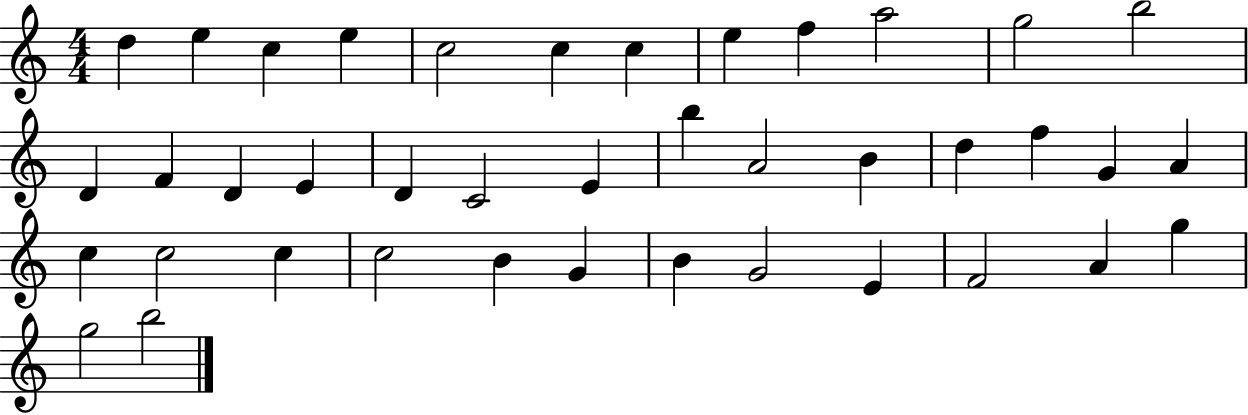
{
  \clef treble
  \numericTimeSignature
  \time 4/4
  \key c \major
  d''4 e''4 c''4 e''4 | c''2 c''4 c''4 | e''4 f''4 a''2 | g''2 b''2 | \break d'4 f'4 d'4 e'4 | d'4 c'2 e'4 | b''4 a'2 b'4 | d''4 f''4 g'4 a'4 | \break c''4 c''2 c''4 | c''2 b'4 g'4 | b'4 g'2 e'4 | f'2 a'4 g''4 | \break g''2 b''2 | \bar "|."
}